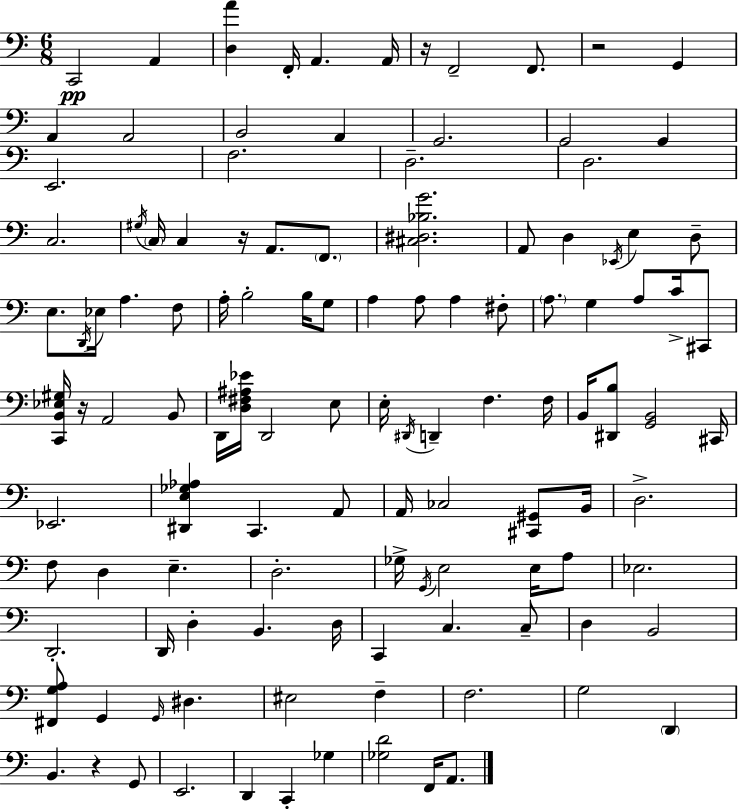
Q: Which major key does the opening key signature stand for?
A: C major